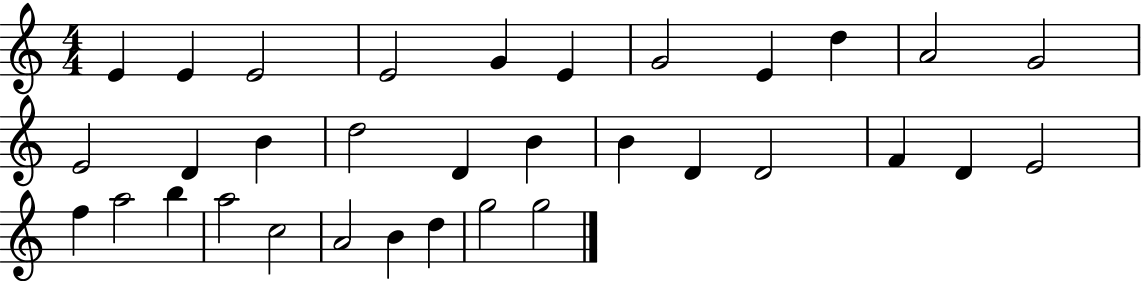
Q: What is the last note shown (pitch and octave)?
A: G5